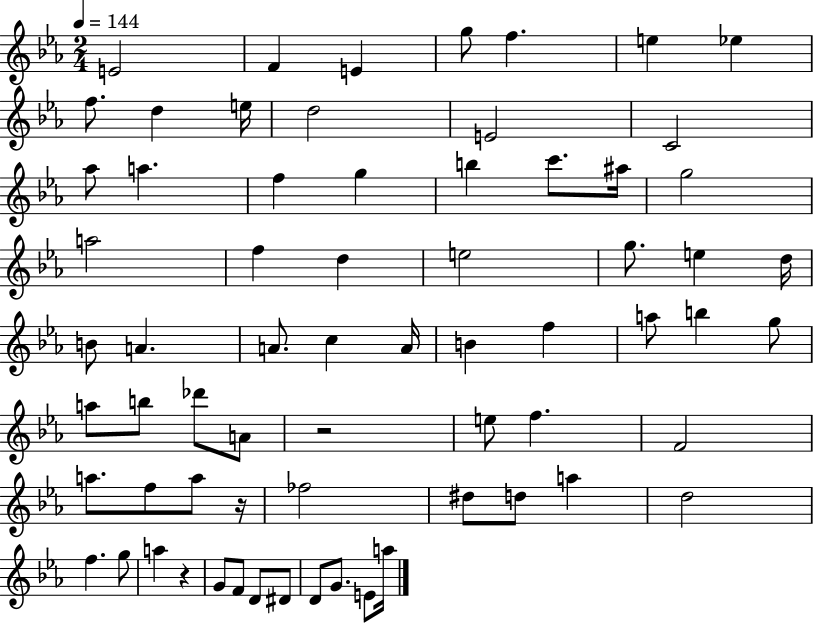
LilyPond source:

{
  \clef treble
  \numericTimeSignature
  \time 2/4
  \key ees \major
  \tempo 4 = 144
  e'2 | f'4 e'4 | g''8 f''4. | e''4 ees''4 | \break f''8. d''4 e''16 | d''2 | e'2 | c'2 | \break aes''8 a''4. | f''4 g''4 | b''4 c'''8. ais''16 | g''2 | \break a''2 | f''4 d''4 | e''2 | g''8. e''4 d''16 | \break b'8 a'4. | a'8. c''4 a'16 | b'4 f''4 | a''8 b''4 g''8 | \break a''8 b''8 des'''8 a'8 | r2 | e''8 f''4. | f'2 | \break a''8. f''8 a''8 r16 | fes''2 | dis''8 d''8 a''4 | d''2 | \break f''4. g''8 | a''4 r4 | g'8 f'8 d'8 dis'8 | d'8 g'8. e'8 a''16 | \break \bar "|."
}